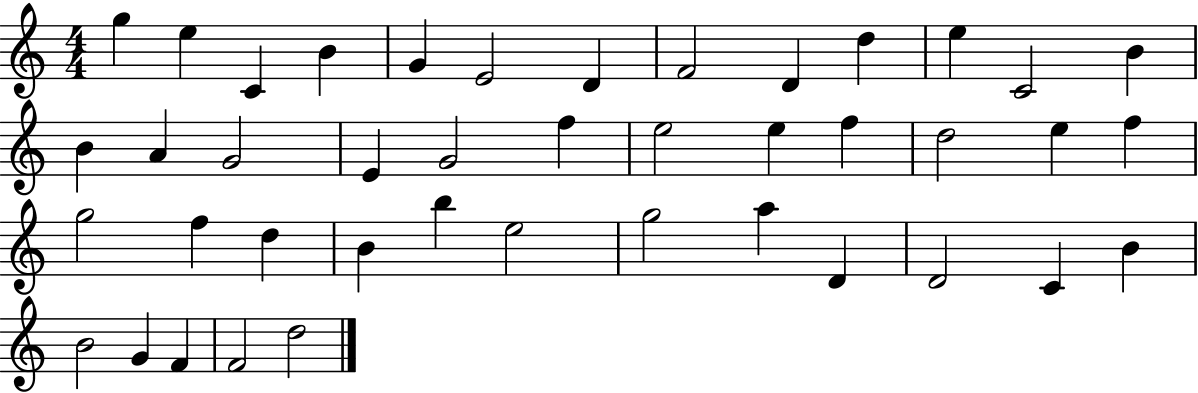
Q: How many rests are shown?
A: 0